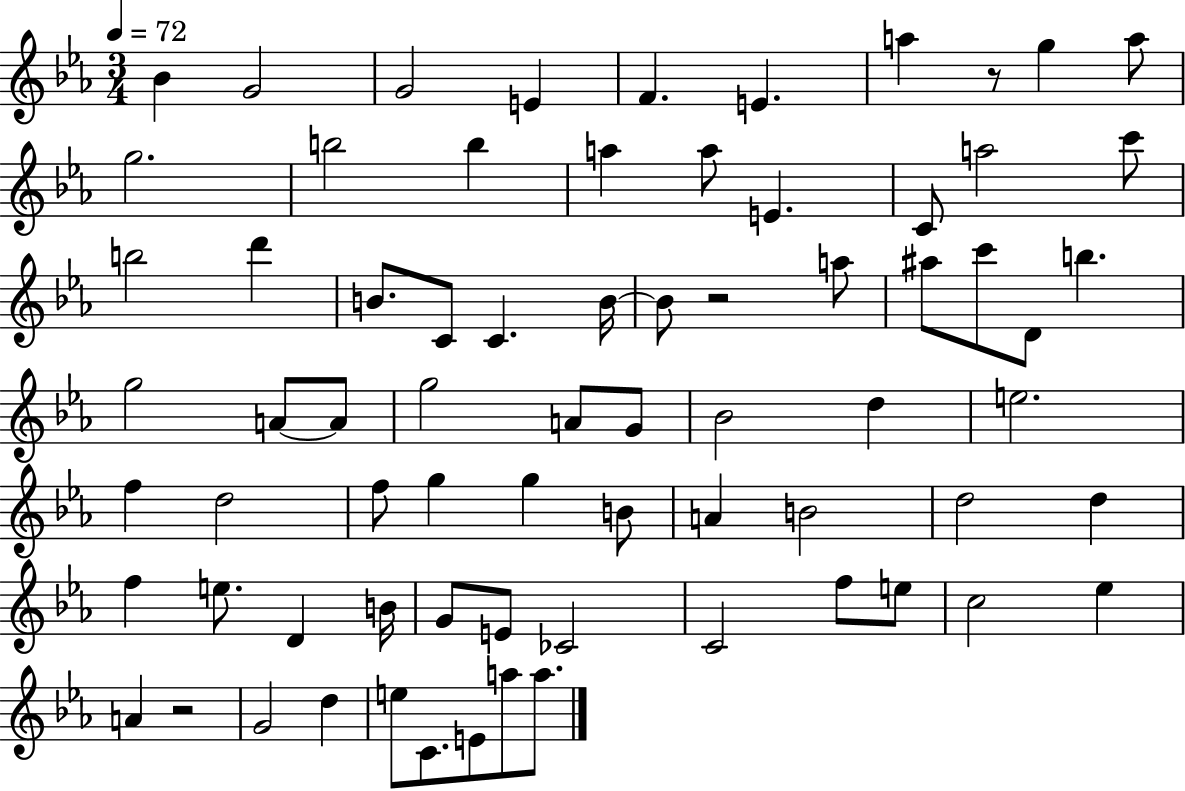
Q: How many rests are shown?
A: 3